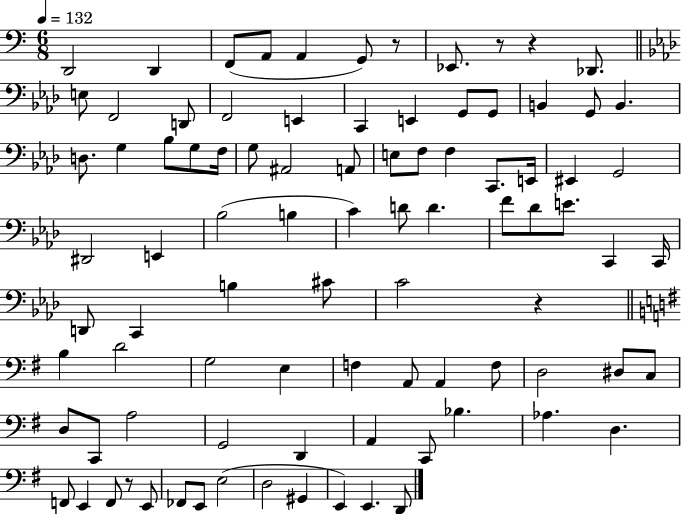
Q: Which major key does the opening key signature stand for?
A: C major